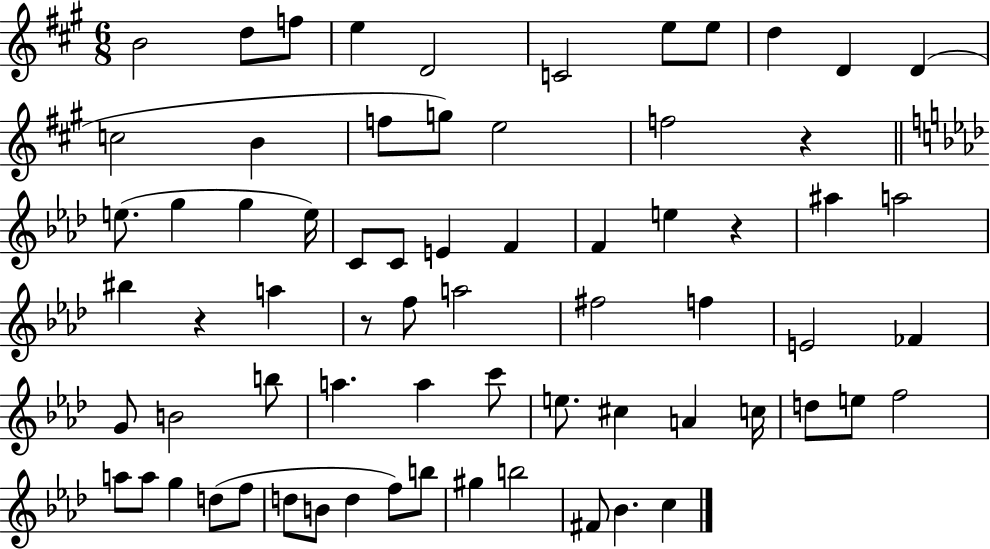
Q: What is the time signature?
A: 6/8